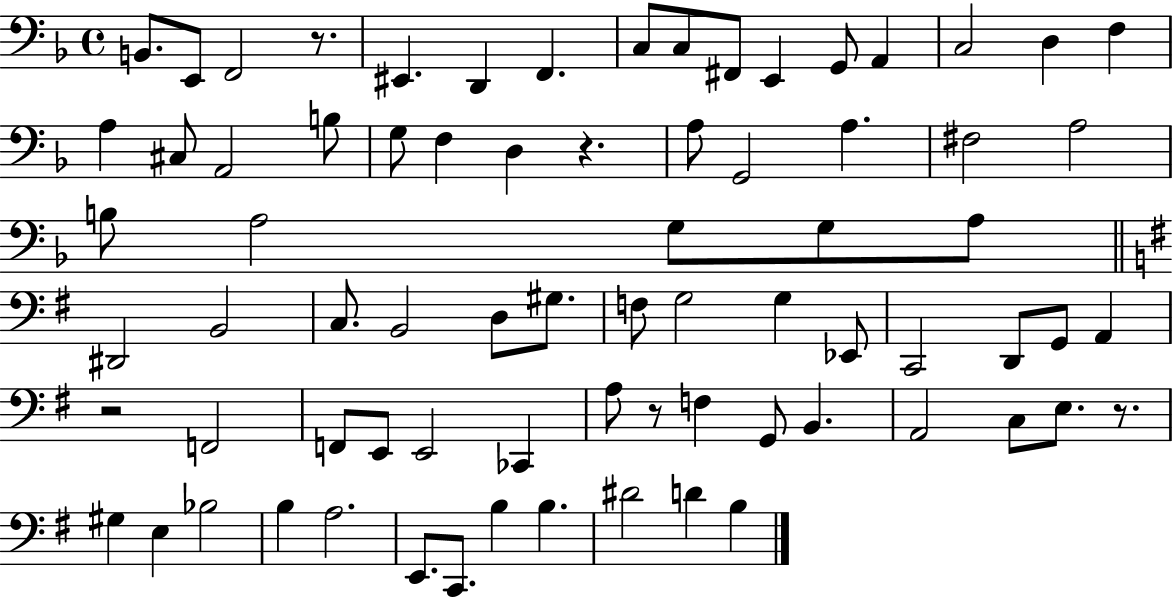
X:1
T:
M:C
L:1/8
K:F clef=bass
=B,,3/2 E,, F,,4 z3/2 | ^E,,3 D,,2 F,,3 | C, C, ^F,, E,,2 G,, A,,2 | C,4 D,2 F,2 |
A,2 ^C, A,,4 =B, | G, F,2 D,2 z3 | A, G,,4 A,3 | ^F,4 A,4 |
=B, A,4 G, G, A, ||
K:G clef=bass
^D,,4 B,,4 | C,3/2 B,,4 D, ^G,3/2 | =F, G,4 G,2 _E,, | C,,4 D,, G,, A,,2 |
z4 =F,,4 | =F,, E,, E,,4 _C,,2 | A, z =F,2 G,, B,,3 | A,,4 C, E,3/2 z3/2 |
^G,2 E,2 _B,4 | B,2 A,6 | E,,3/2 C,,3/2 B,2 B,3 | ^D4 =D2 B,2 |]